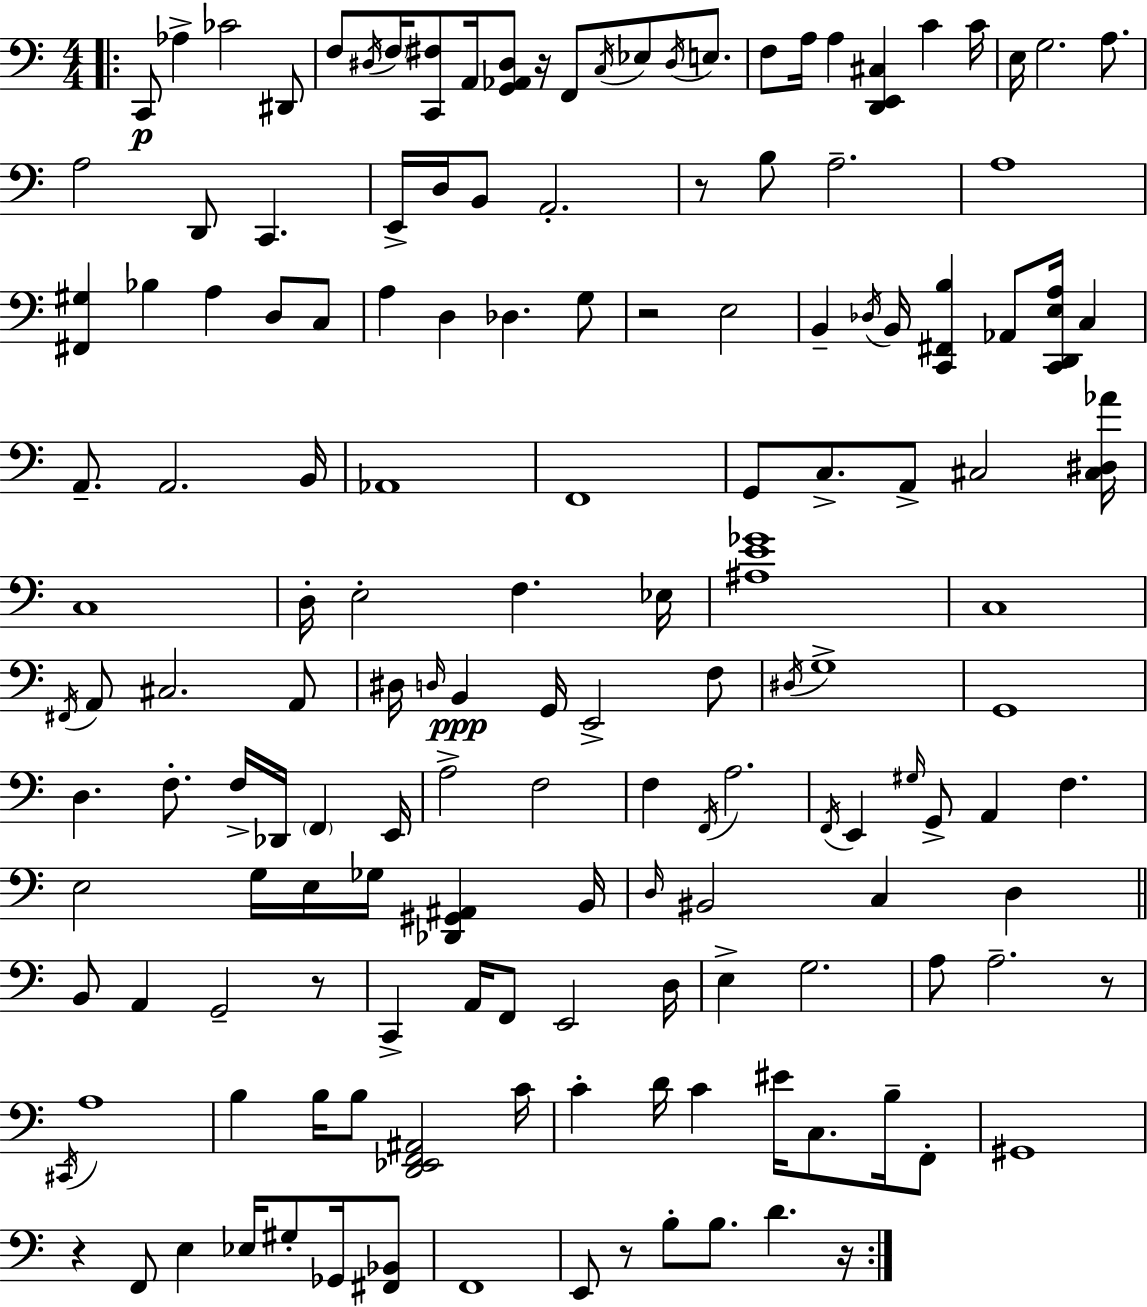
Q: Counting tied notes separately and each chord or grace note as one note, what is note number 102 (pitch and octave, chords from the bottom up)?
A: Gb3